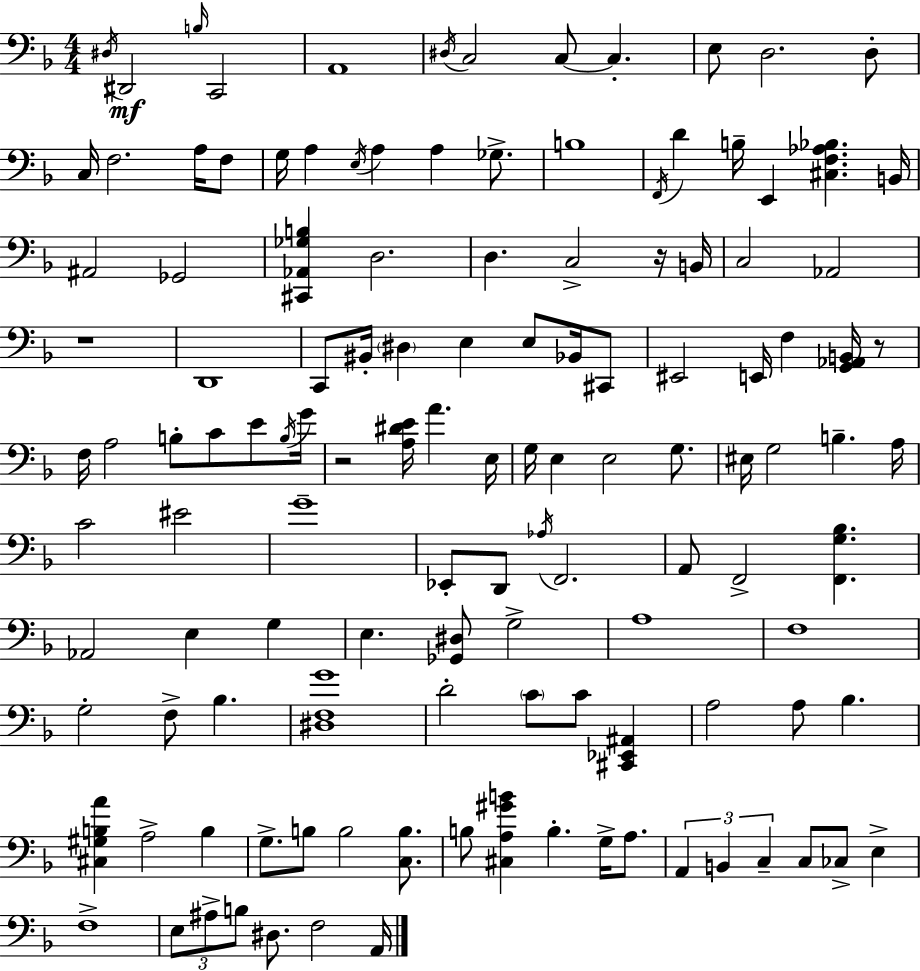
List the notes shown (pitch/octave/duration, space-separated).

{D#3/s} D#2/h {B3/s} C2/h A2/w {D#3/s} C3/h C3/e C3/q. E3/e D3/h. D3/e C3/s F3/h. A3/s F3/e G3/s A3/q {E3/s} A3/q A3/q Gb3/e. B3/w {F2/s} D4/q B3/s E2/q [C#3,F3,Ab3,Bb3]/q. B2/s A#2/h Gb2/h [C#2,Ab2,Gb3,B3]/q D3/h. D3/q. C3/h R/s B2/s C3/h Ab2/h R/w D2/w C2/e B#2/s D#3/q E3/q E3/e Bb2/s C#2/e E#2/h E2/s F3/q [G2,Ab2,B2]/s R/e F3/s A3/h B3/e C4/e E4/e {B3/s} G4/s R/h [A3,D#4,E4]/s A4/q. E3/s G3/s E3/q E3/h G3/e. E#3/s G3/h B3/q. A3/s C4/h E#4/h G4/w Eb2/e D2/e {Ab3/s} F2/h. A2/e F2/h [F2,G3,Bb3]/q. Ab2/h E3/q G3/q E3/q. [Gb2,D#3]/e G3/h A3/w F3/w G3/h F3/e Bb3/q. [D#3,F3,G4]/w D4/h C4/e C4/e [C#2,Eb2,A#2]/q A3/h A3/e Bb3/q. [C#3,G#3,B3,A4]/q A3/h B3/q G3/e. B3/e B3/h [C3,B3]/e. B3/e [C#3,A3,G#4,B4]/q B3/q. G3/s A3/e. 3(A2/q B2/q C3/q) C3/e Cb3/e E3/q F3/w 3(E3/e A#3/e B3/e) D#3/e. F3/h A2/s